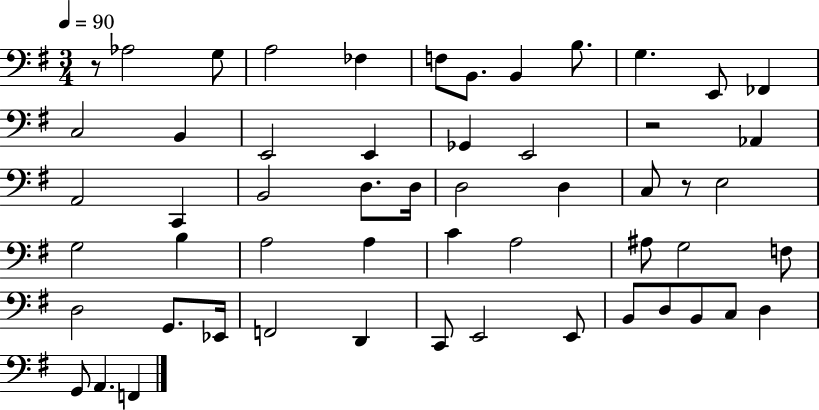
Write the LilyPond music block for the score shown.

{
  \clef bass
  \numericTimeSignature
  \time 3/4
  \key g \major
  \tempo 4 = 90
  r8 aes2 g8 | a2 fes4 | f8 b,8. b,4 b8. | g4. e,8 fes,4 | \break c2 b,4 | e,2 e,4 | ges,4 e,2 | r2 aes,4 | \break a,2 c,4 | b,2 d8. d16 | d2 d4 | c8 r8 e2 | \break g2 b4 | a2 a4 | c'4 a2 | ais8 g2 f8 | \break d2 g,8. ees,16 | f,2 d,4 | c,8 e,2 e,8 | b,8 d8 b,8 c8 d4 | \break g,8 a,4. f,4 | \bar "|."
}